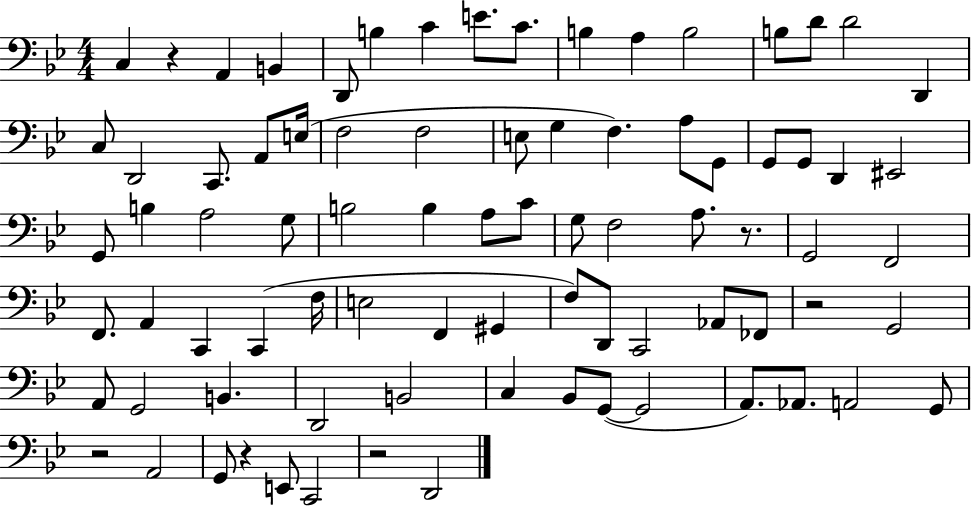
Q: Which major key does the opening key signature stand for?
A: Bb major